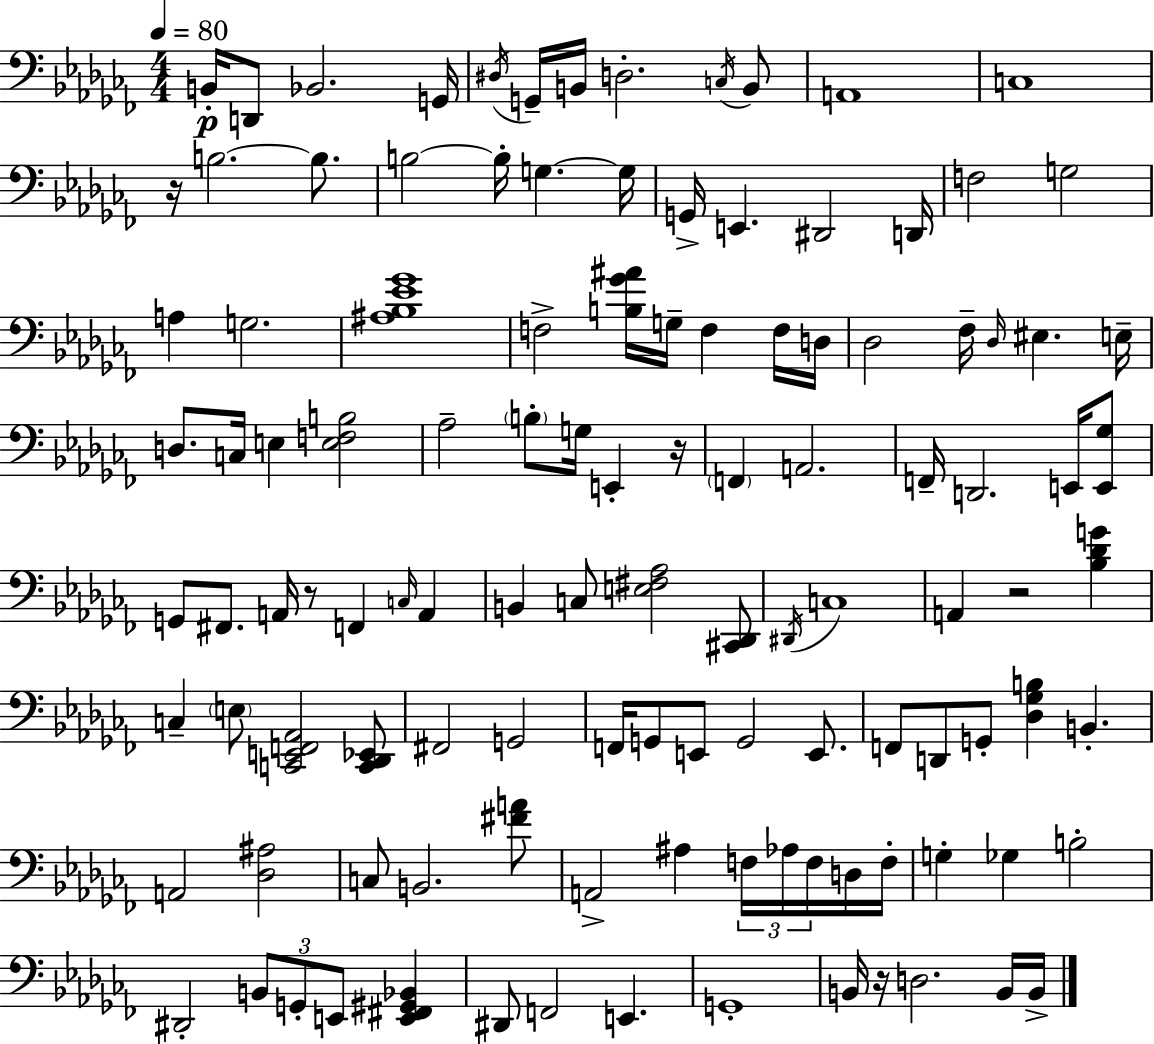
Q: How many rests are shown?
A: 5